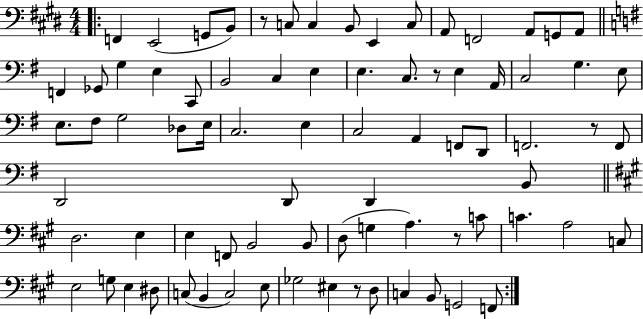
{
  \clef bass
  \numericTimeSignature
  \time 4/4
  \key e \major
  \repeat volta 2 { \bar ".|:" f,4 e,2( g,8 b,8) | r8 c8 c4 b,8 e,4 c8 | a,8 f,2 a,8 g,8 a,8 | \bar "||" \break \key g \major f,4 ges,8 g4 e4 c,8 | b,2 c4 e4 | e4. c8. r8 e4 a,16 | c2 g4. e8 | \break e8. fis8 g2 des8 e16 | c2. e4 | c2 a,4 f,8 d,8 | f,2. r8 f,8 | \break d,2 d,8 d,4 b,8 | \bar "||" \break \key a \major d2. e4 | e4 f,8 b,2 b,8 | d8( g4 a4.) r8 c'8 | c'4. a2 c8 | \break e2 g8 e4 dis8 | c8( b,4 c2) e8 | ges2 eis4 r8 d8 | c4 b,8 g,2 f,8 | \break }
}